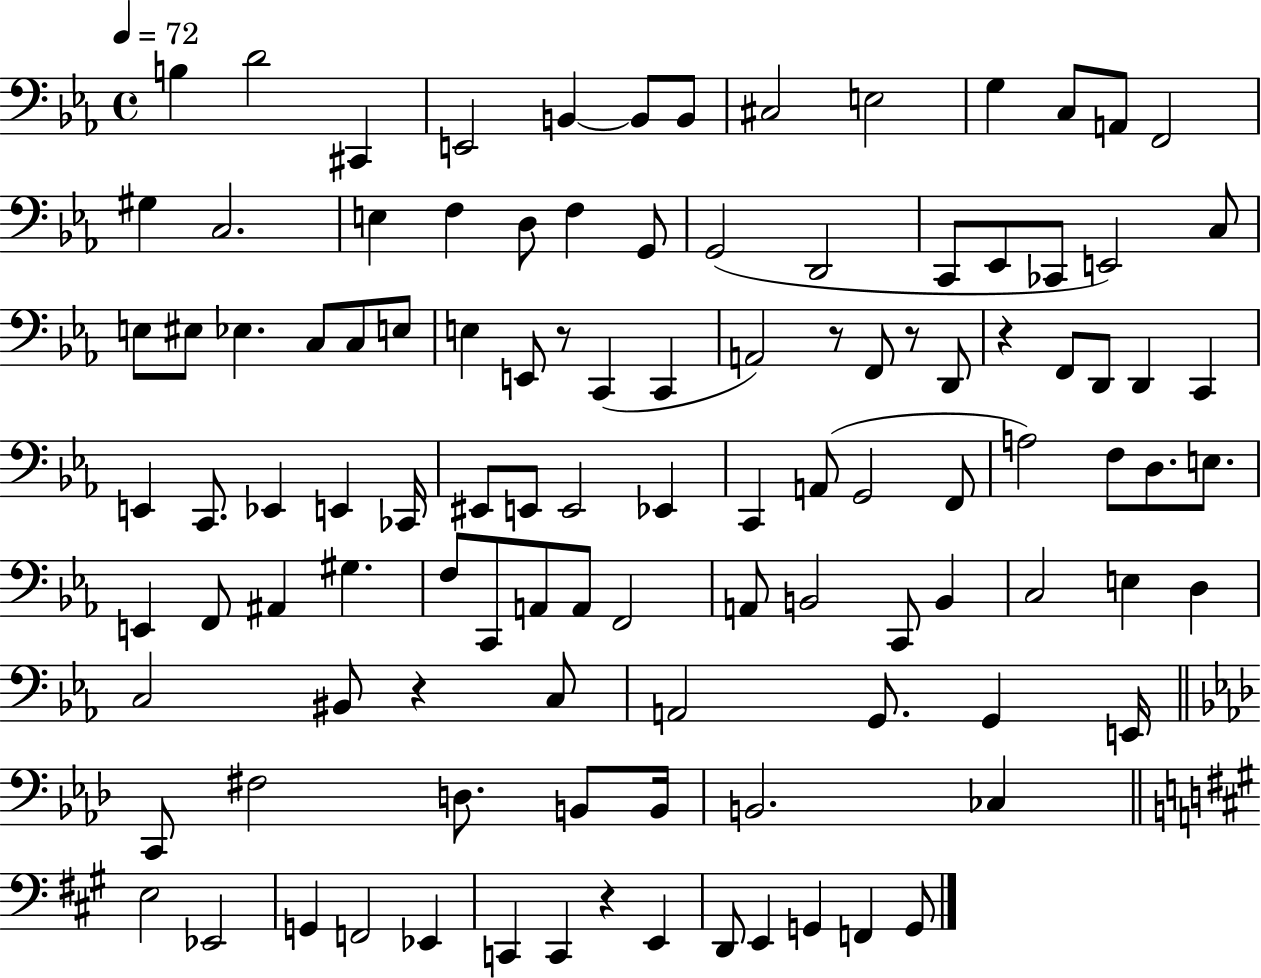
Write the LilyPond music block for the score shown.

{
  \clef bass
  \time 4/4
  \defaultTimeSignature
  \key ees \major
  \tempo 4 = 72
  b4 d'2 cis,4 | e,2 b,4~ b,8 b,8 | cis2 e2 | g4 c8 a,8 f,2 | \break gis4 c2. | e4 f4 d8 f4 g,8 | g,2( d,2 | c,8 ees,8 ces,8 e,2) c8 | \break e8 eis8 ees4. c8 c8 e8 | e4 e,8 r8 c,4( c,4 | a,2) r8 f,8 r8 d,8 | r4 f,8 d,8 d,4 c,4 | \break e,4 c,8. ees,4 e,4 ces,16 | eis,8 e,8 e,2 ees,4 | c,4 a,8( g,2 f,8 | a2) f8 d8. e8. | \break e,4 f,8 ais,4 gis4. | f8 c,8 a,8 a,8 f,2 | a,8 b,2 c,8 b,4 | c2 e4 d4 | \break c2 bis,8 r4 c8 | a,2 g,8. g,4 e,16 | \bar "||" \break \key aes \major c,8 fis2 d8. b,8 b,16 | b,2. ces4 | \bar "||" \break \key a \major e2 ees,2 | g,4 f,2 ees,4 | c,4 c,4 r4 e,4 | d,8 e,4 g,4 f,4 g,8 | \break \bar "|."
}